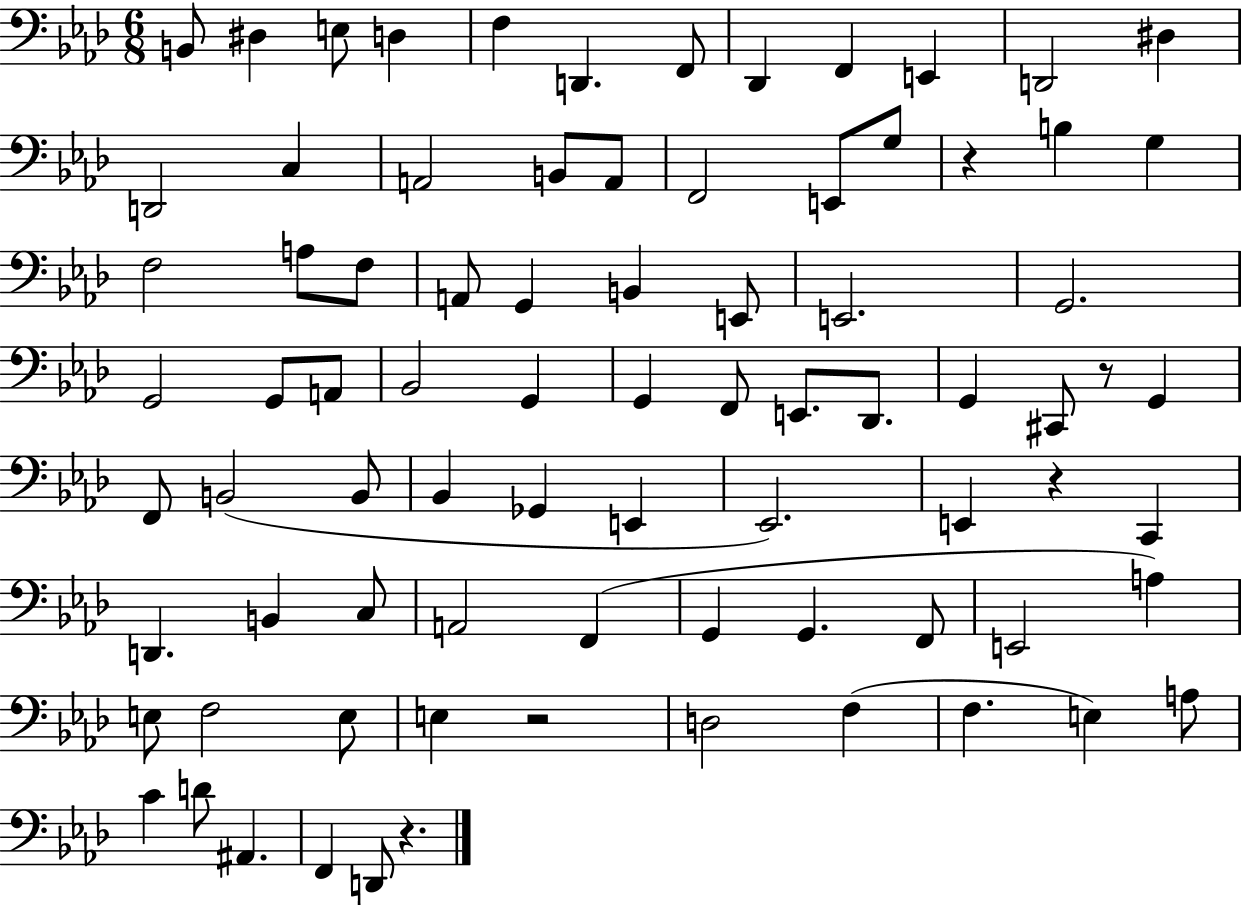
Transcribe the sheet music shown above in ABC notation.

X:1
T:
M:6/8
L:1/8
K:Ab clef=bass
=B,, ^D,2 =E, =D,2 | F,2 =D,,3 F,, | D,,2 F,,2 =E,,2 | =D,,4 ^D,2 |
=D,,4 C,2 | =A,,4 =B,, =A,, | F,,4 =E,, G, | z2 =B,2 G,2 |
F,4 =A, F, | =A,, G,,2 =B,,2 =E,, | =E,,6 | G,,6 |
G,,4 G,, =A,, | B,,4 G,,2 | G,,2 F,, =E,,3/2 D,,3/2 | G,,2 ^C,, z G,,2 |
F,, (=B,,4 =B,, | B,,2 _G,,2 =E,,2 | E,,6) | =E,,2 z2 C,,2 |
=D,,3 =B,,2 C, | =A,,4 (F,,2 | G,,2 G,,3 F,, | =E,,4 =A,2) |
=E, F,4 =E, | =E,2 z4 | =D,4 (F,2 | F,3 =E,2) =A, |
C2 =D ^A,,3 | F,,2 =D,, z3 |]